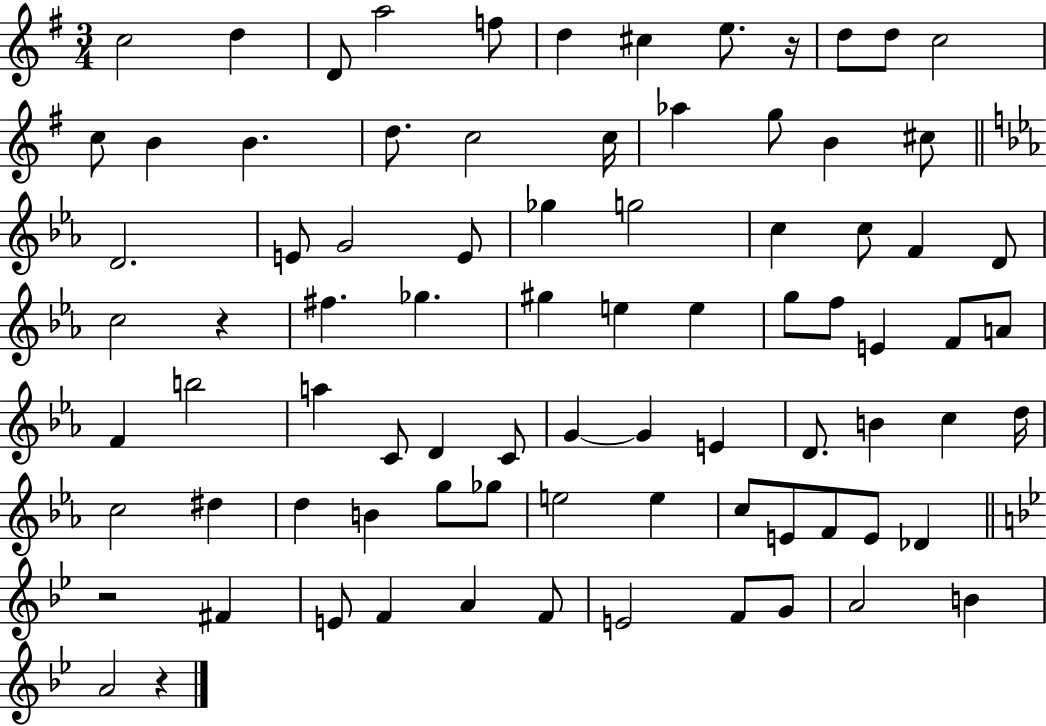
{
  \clef treble
  \numericTimeSignature
  \time 3/4
  \key g \major
  c''2 d''4 | d'8 a''2 f''8 | d''4 cis''4 e''8. r16 | d''8 d''8 c''2 | \break c''8 b'4 b'4. | d''8. c''2 c''16 | aes''4 g''8 b'4 cis''8 | \bar "||" \break \key c \minor d'2. | e'8 g'2 e'8 | ges''4 g''2 | c''4 c''8 f'4 d'8 | \break c''2 r4 | fis''4. ges''4. | gis''4 e''4 e''4 | g''8 f''8 e'4 f'8 a'8 | \break f'4 b''2 | a''4 c'8 d'4 c'8 | g'4~ g'4 e'4 | d'8. b'4 c''4 d''16 | \break c''2 dis''4 | d''4 b'4 g''8 ges''8 | e''2 e''4 | c''8 e'8 f'8 e'8 des'4 | \break \bar "||" \break \key bes \major r2 fis'4 | e'8 f'4 a'4 f'8 | e'2 f'8 g'8 | a'2 b'4 | \break a'2 r4 | \bar "|."
}